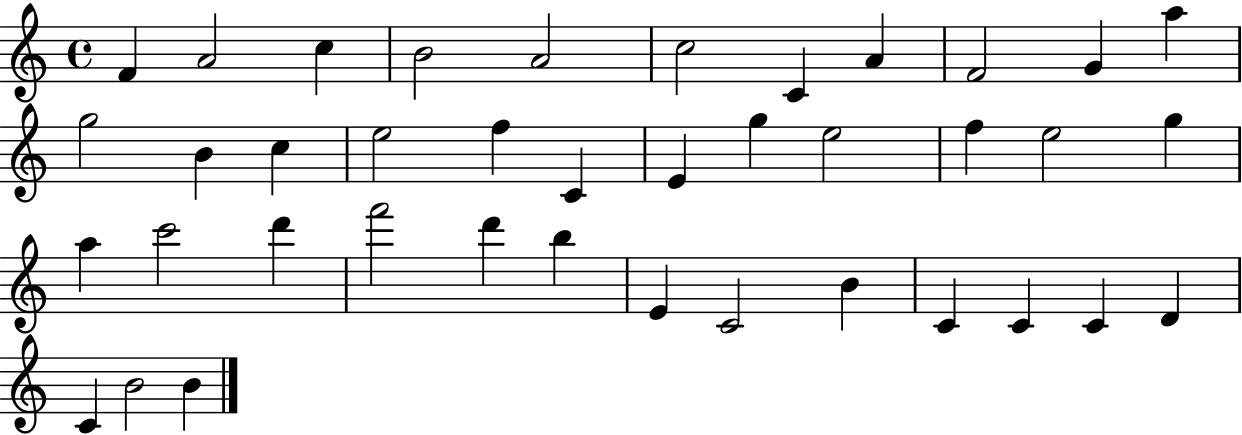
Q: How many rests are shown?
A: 0